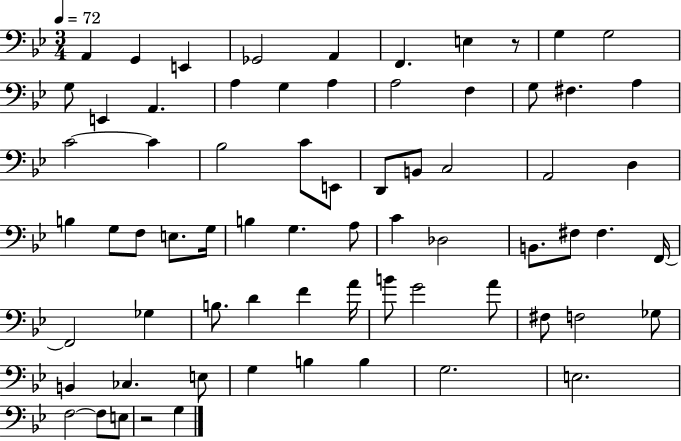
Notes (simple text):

A2/q G2/q E2/q Gb2/h A2/q F2/q. E3/q R/e G3/q G3/h G3/e E2/q A2/q. A3/q G3/q A3/q A3/h F3/q G3/e F#3/q. A3/q C4/h C4/q Bb3/h C4/e E2/e D2/e B2/e C3/h A2/h D3/q B3/q G3/e F3/e E3/e. G3/s B3/q G3/q. A3/e C4/q Db3/h B2/e. F#3/e F#3/q. F2/s F2/h Gb3/q B3/e. D4/q F4/q A4/s B4/e G4/h A4/e F#3/e F3/h Gb3/e B2/q Cb3/q. E3/e G3/q B3/q B3/q G3/h. E3/h. F3/h F3/e E3/e R/h G3/q